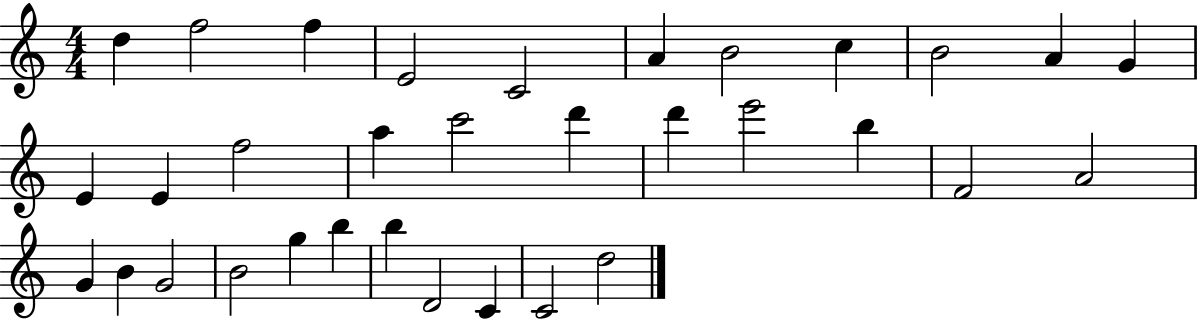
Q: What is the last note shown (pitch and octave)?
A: D5